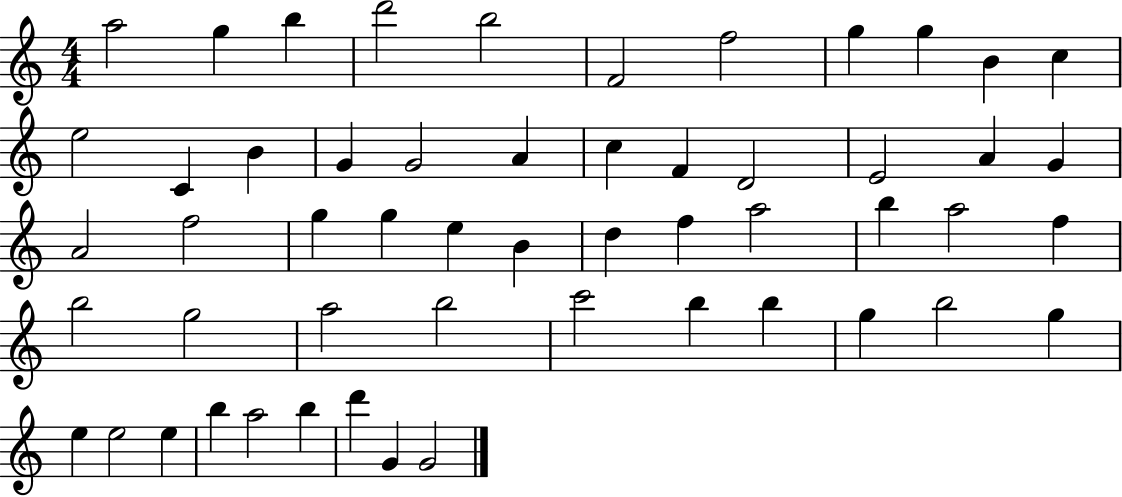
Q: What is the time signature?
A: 4/4